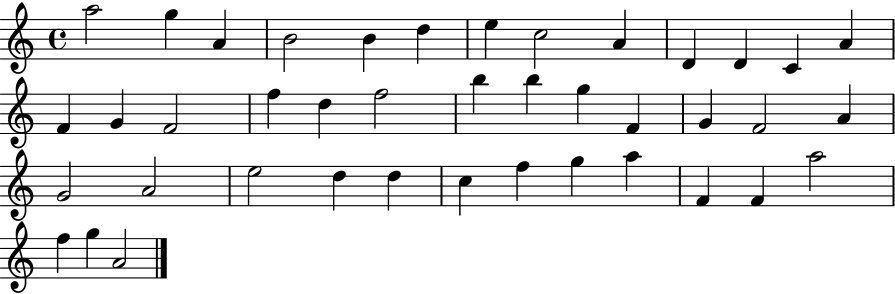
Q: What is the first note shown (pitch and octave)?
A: A5